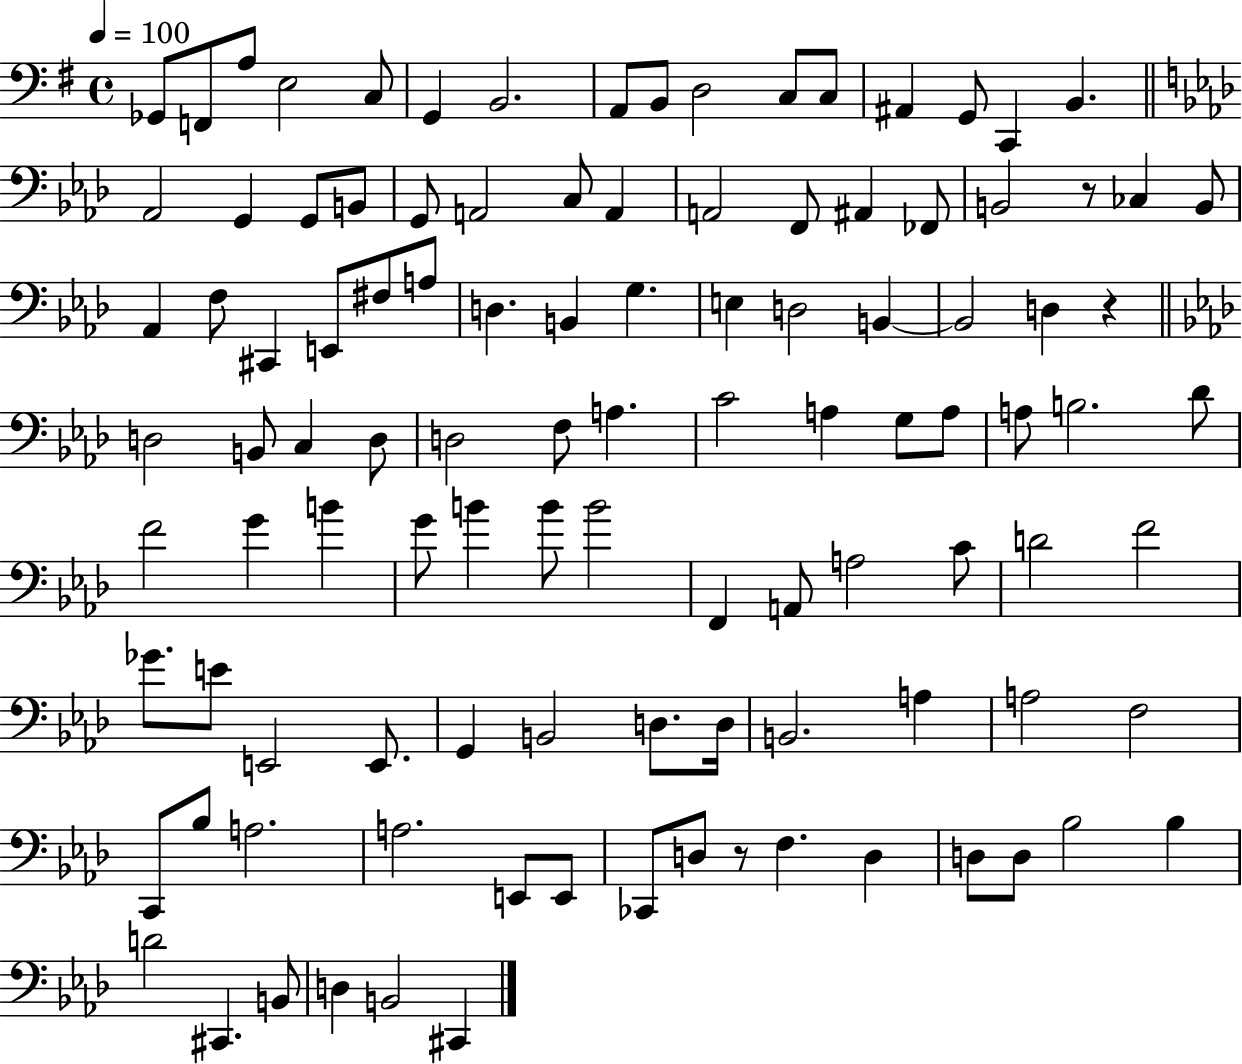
X:1
T:
M:C
L:1/8
Q:1/4=100
K:G clef=bass
_G,, =F,, A, E,4 C, | G,,2 B,,6 | A,, B,, D,4 C, C, | ^A,,2 G,, C,,2 B,,3 ||
K:Fm clef=bass
A,,4 G,,2 G,, =B,, | G,, =A,,4 C, =A,,2 | =A,,4 F,, ^A,,2 _F,, | =B,,4 z _C,2 =B,, |
A,,2 F, ^C,,2 =E,, ^F, =A, | =D,3 =B,,2 G,3 | =E,2 =D,4 =B,,2- | =B,,4 =D,2 z2 ||
K:Ab clef=bass
=D,4 =B,, C,2 =D, | =D,4 F, =A,3 | C4 =A,2 G, =A, | =A, =B,6 D |
F4 G2 =B2 | G =B2 =B =B4 | F,,2 =A,, =A,4 C | =D4 F4 |
_G3/2 =E =E,,4 =E,,3/2 | G,,2 =B,,4 =D,3/2 =D,/2 | =B,,6 =A,2 | =A,4 F,4 |
C,, B, =A,6 | =A,6 =E,, =E,, | _C,, =D, z F,3 =D,2 | =D, =D, B,4 B,2 |
=D4 ^C,,3 =B,, | =D,2 =B,,4 ^C,,2 |]